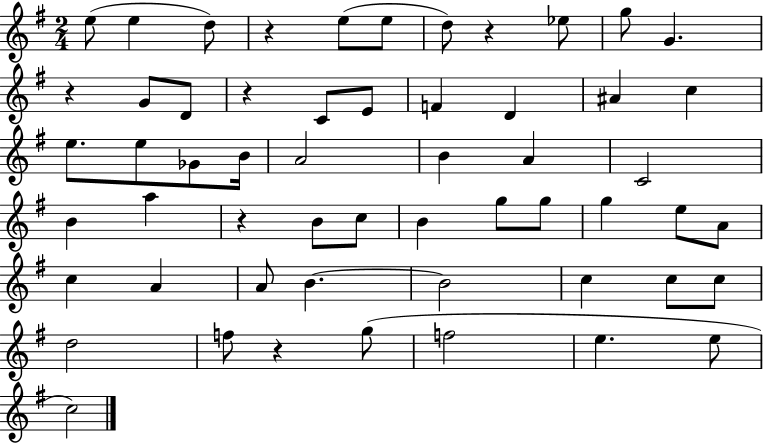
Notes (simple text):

E5/e E5/q D5/e R/q E5/e E5/e D5/e R/q Eb5/e G5/e G4/q. R/q G4/e D4/e R/q C4/e E4/e F4/q D4/q A#4/q C5/q E5/e. E5/e Gb4/e B4/s A4/h B4/q A4/q C4/h B4/q A5/q R/q B4/e C5/e B4/q G5/e G5/e G5/q E5/e A4/e C5/q A4/q A4/e B4/q. B4/h C5/q C5/e C5/e D5/h F5/e R/q G5/e F5/h E5/q. E5/e C5/h